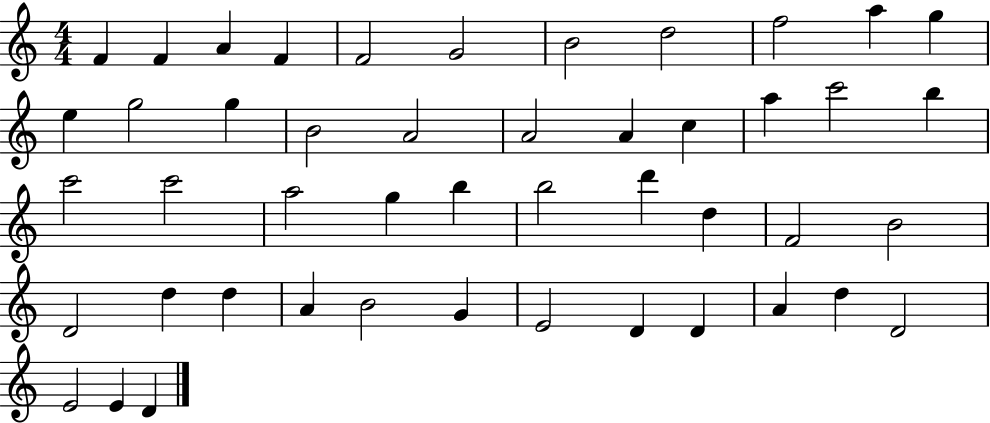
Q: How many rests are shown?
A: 0